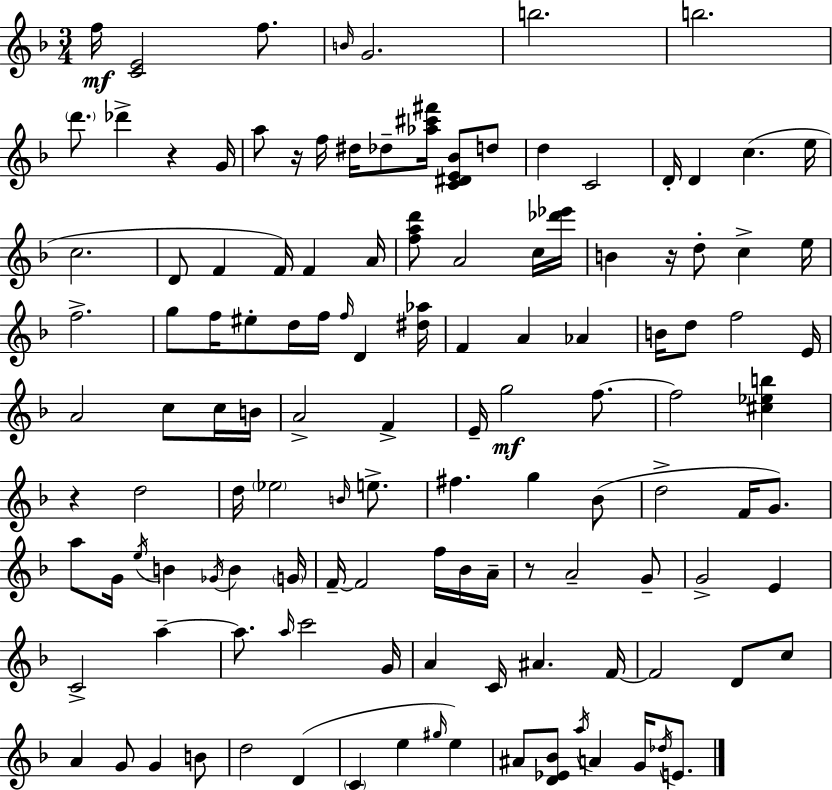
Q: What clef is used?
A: treble